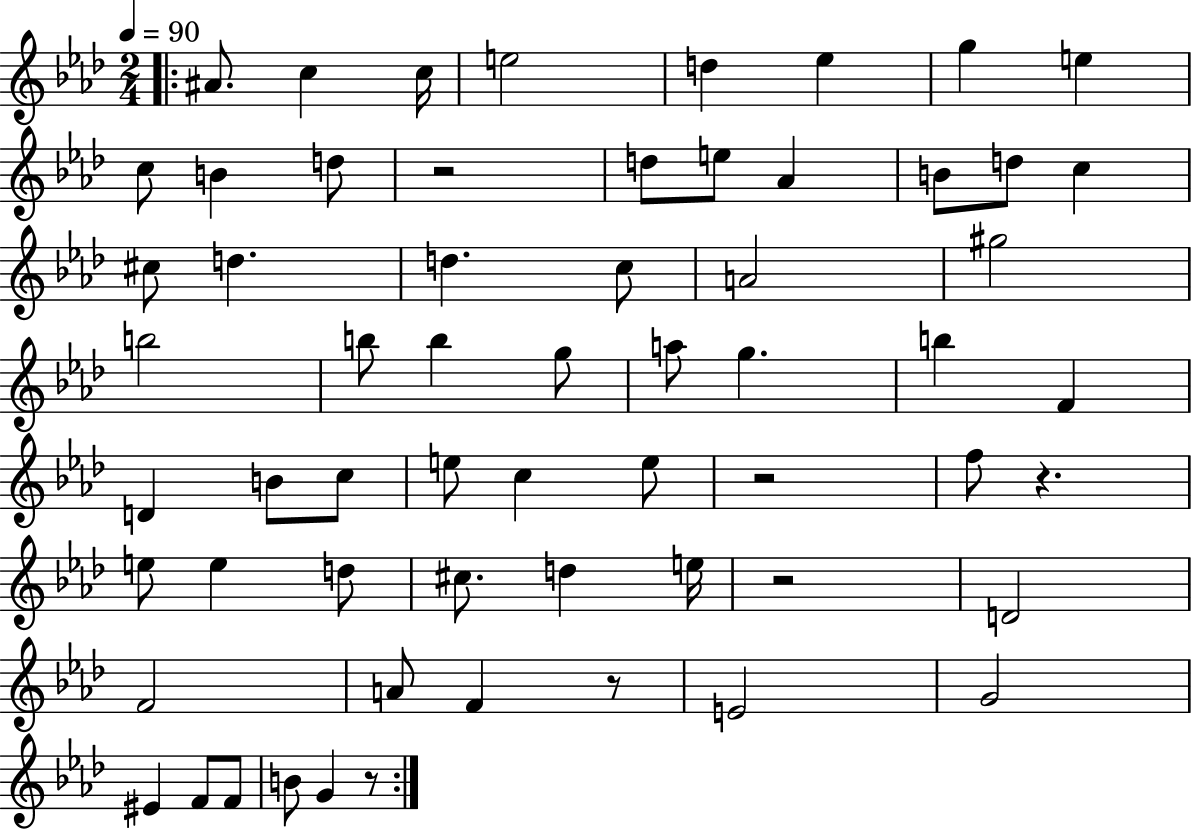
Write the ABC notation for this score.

X:1
T:
M:2/4
L:1/8
Q:1/4=90
K:Ab
|: ^A3/2 c2 c/2 | =e4 | =d2 e2 | g2 =e2 |
c =B2 =d | z4 | =d =e A2 | =B =d c2 |
^c =d3 | =d3 c | =A4 | ^g4 |
=b4 | =b =b2 g | =a g3 | =b2 F2 |
=D2 =B c | =e c2 =e | z4 | f z3 |
=e =e2 =d | ^c3/2 =d2 =e/2 | z4 | =D4 |
F4 | =A F2 z | =E4 | G4 |
^E2 F F | =B G2 z :|